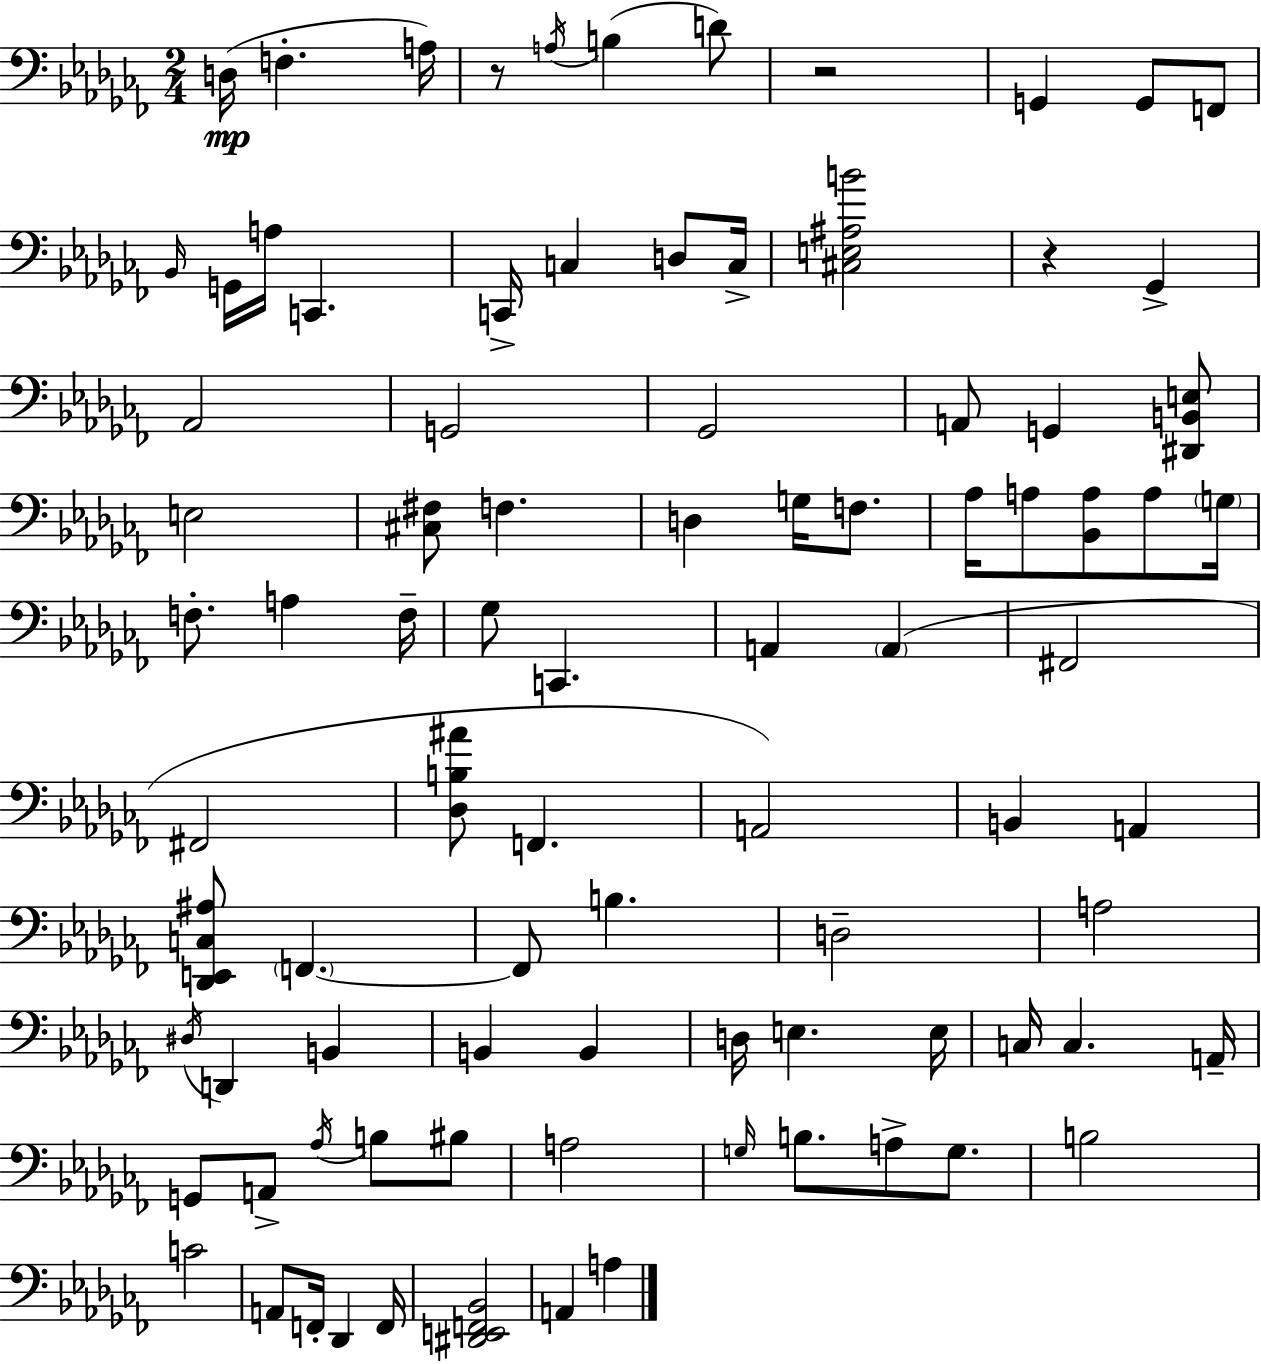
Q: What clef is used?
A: bass